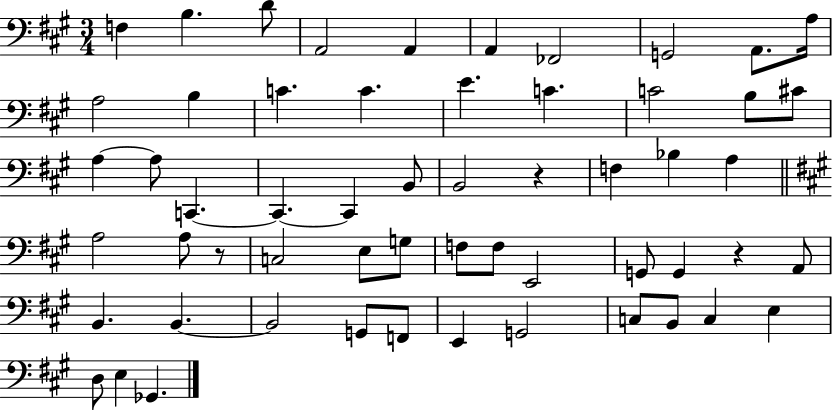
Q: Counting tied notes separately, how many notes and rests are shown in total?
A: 57